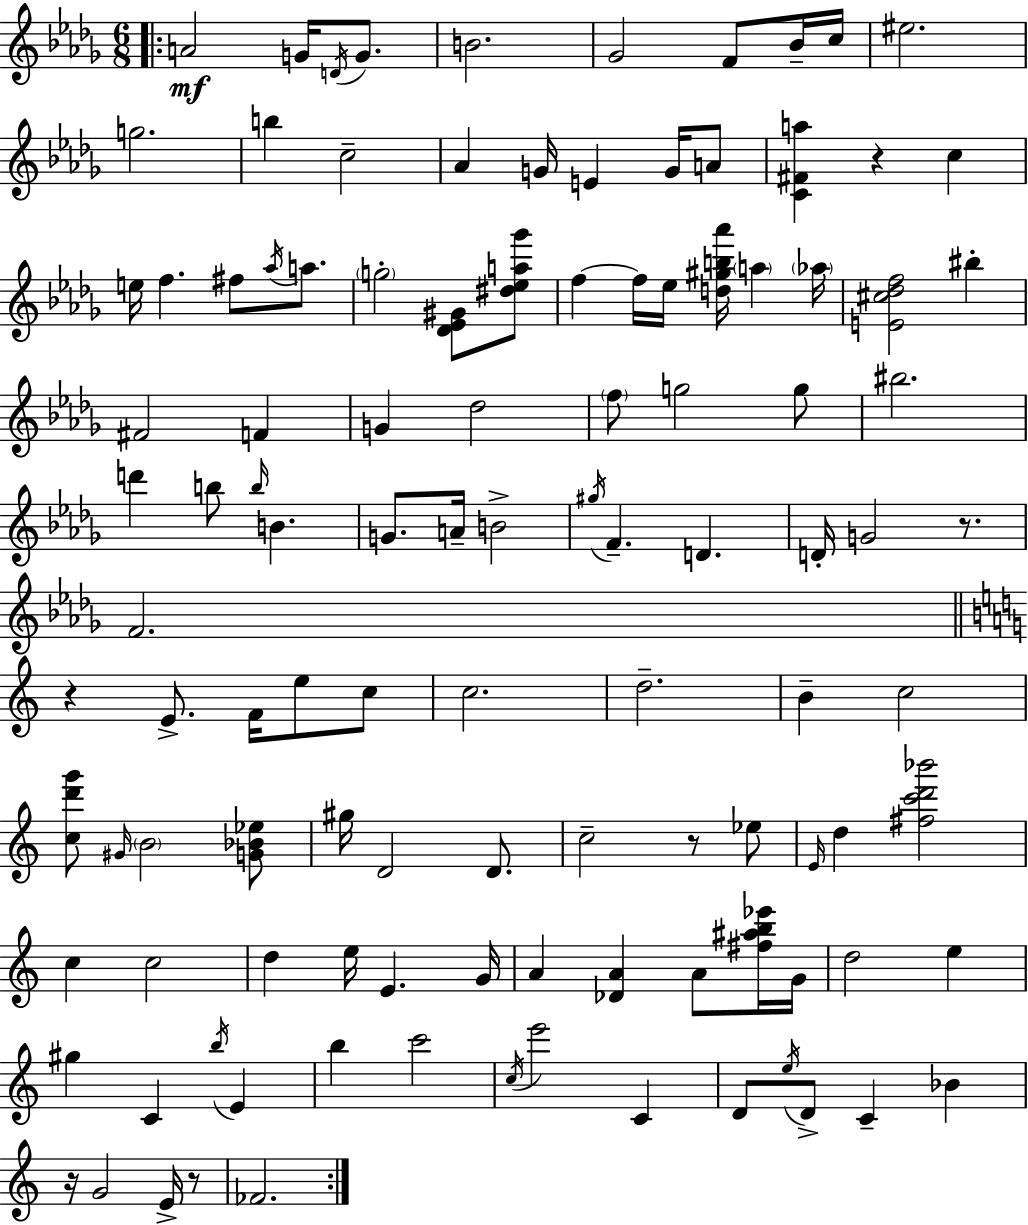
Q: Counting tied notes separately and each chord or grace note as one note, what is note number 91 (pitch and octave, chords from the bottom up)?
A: G#5